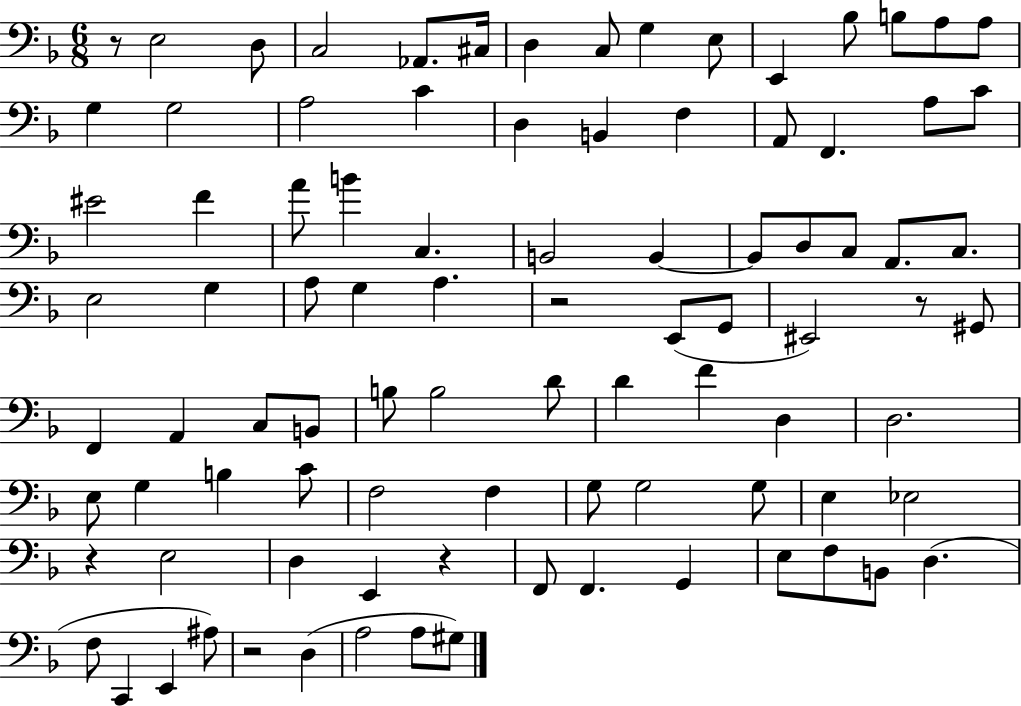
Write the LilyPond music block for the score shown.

{
  \clef bass
  \numericTimeSignature
  \time 6/8
  \key f \major
  r8 e2 d8 | c2 aes,8. cis16 | d4 c8 g4 e8 | e,4 bes8 b8 a8 a8 | \break g4 g2 | a2 c'4 | d4 b,4 f4 | a,8 f,4. a8 c'8 | \break eis'2 f'4 | a'8 b'4 c4. | b,2 b,4~ | b,8 d8 c8 a,8. c8. | \break e2 g4 | a8 g4 a4. | r2 e,8( g,8 | eis,2) r8 gis,8 | \break f,4 a,4 c8 b,8 | b8 b2 d'8 | d'4 f'4 d4 | d2. | \break e8 g4 b4 c'8 | f2 f4 | g8 g2 g8 | e4 ees2 | \break r4 e2 | d4 e,4 r4 | f,8 f,4. g,4 | e8 f8 b,8 d4.( | \break f8 c,4 e,4 ais8) | r2 d4( | a2 a8 gis8) | \bar "|."
}